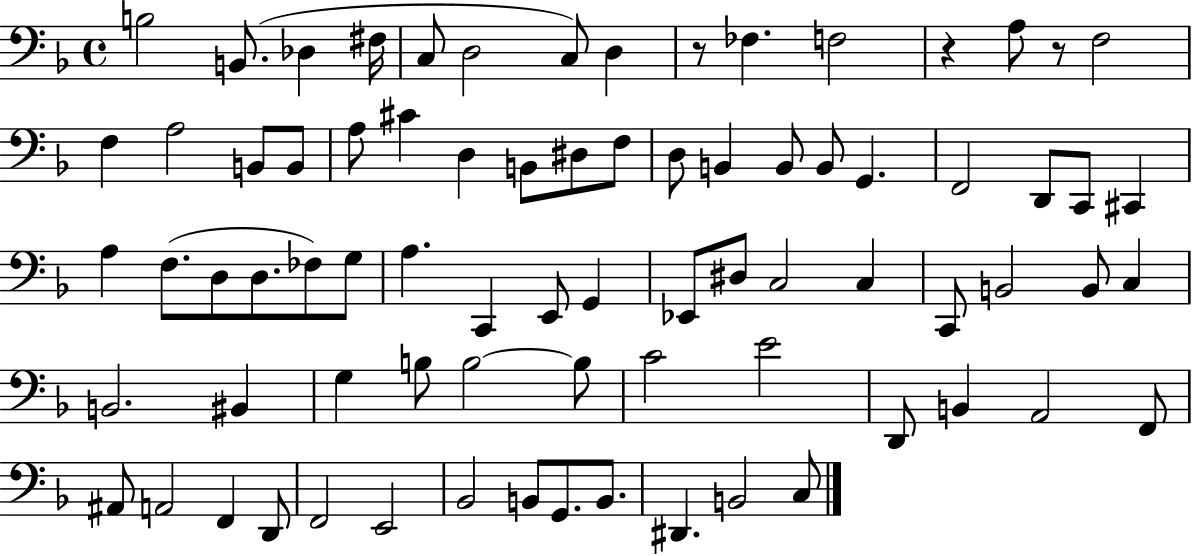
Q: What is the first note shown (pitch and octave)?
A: B3